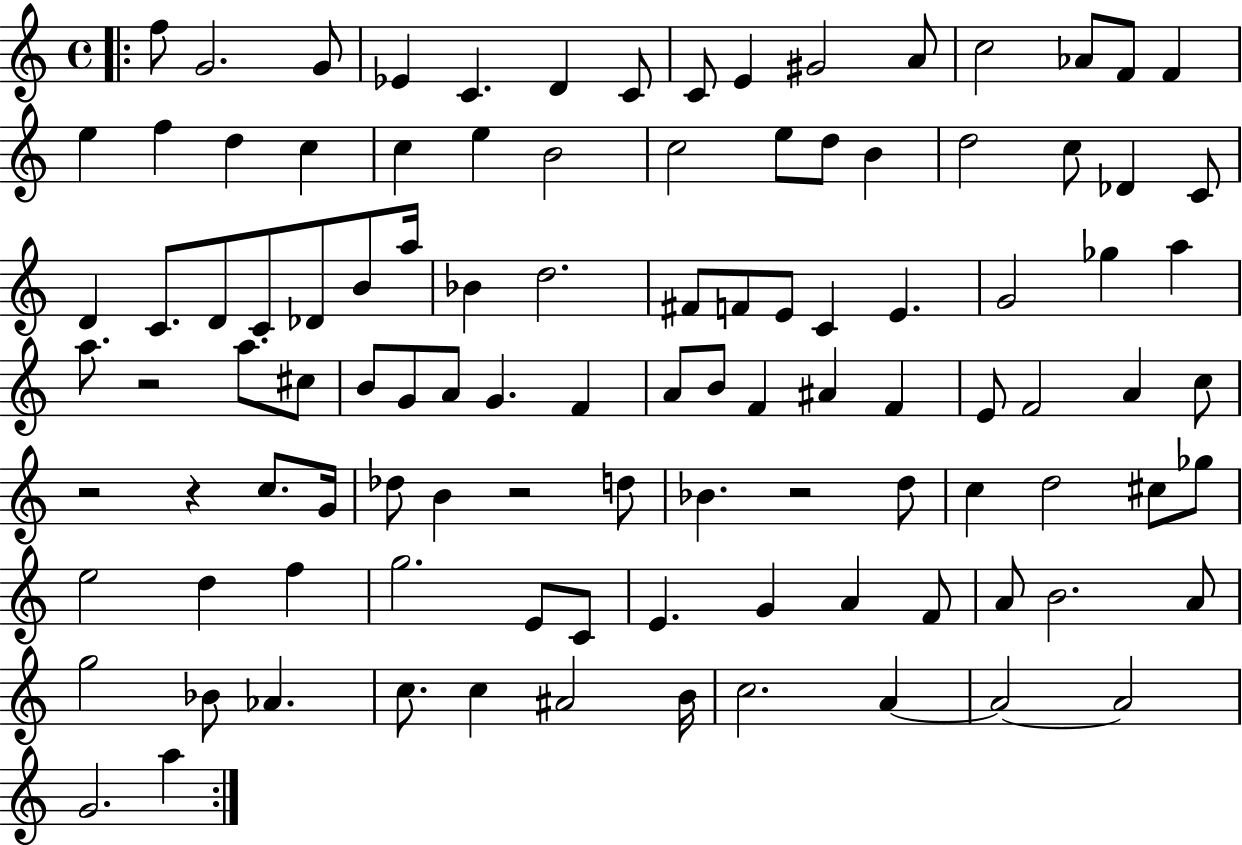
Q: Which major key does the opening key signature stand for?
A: C major